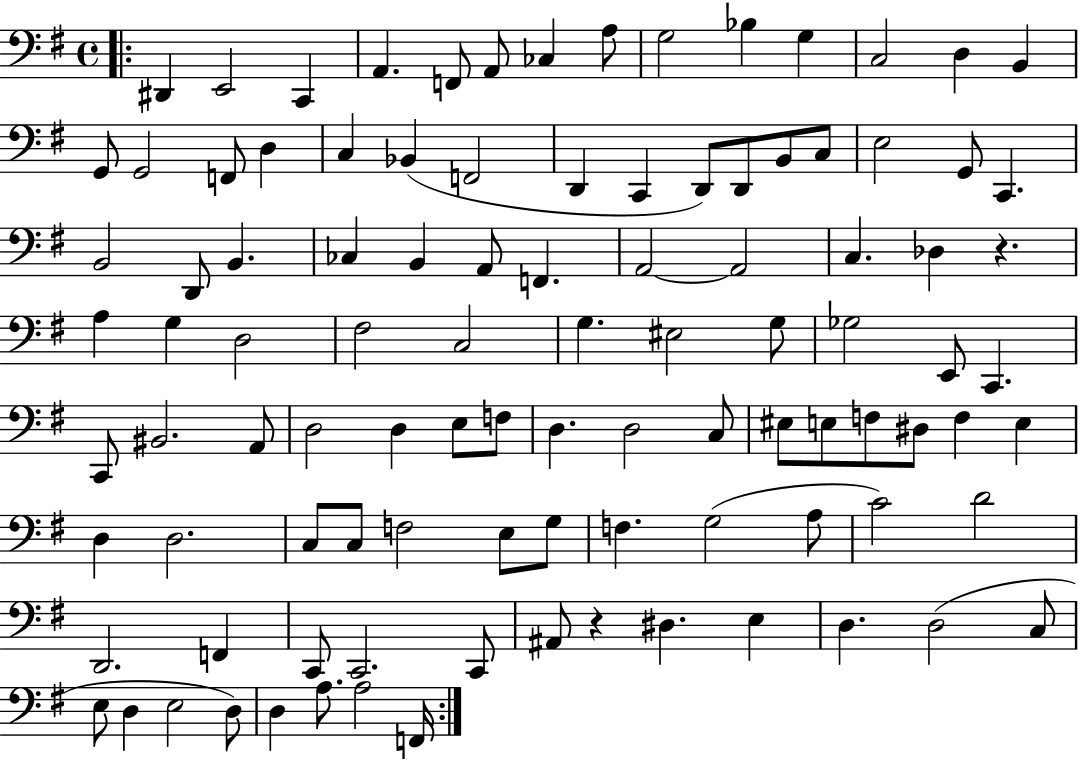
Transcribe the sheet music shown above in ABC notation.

X:1
T:
M:C
L:1/8
K:G clef=bass
|: ^D,,2 E,,4 C,,2 | A,,3 =F,, A,, _C,2 A, | G,4 _B,2 G,2 | C,4 D,2 B,,2 |
G,, G,,4 =F,, D,2 | C,2 (_B,,2 =F,,4 | D,,2 C,,2 D,,) D,, B,, C, | E,4 G,, C,,3 |
B,,4 D,, B,,3 | _C,2 B,,2 A,, =F,,3 | A,,4- A,,4 | C,3 _D,2 z3 |
A,2 G,2 D,4 | F,4 C,4 | G,3 ^E,4 G, | _G,4 E,, C,,3 |
C,, ^B,,6 A,, | D,4 D,2 E, =F, | D,3 D,4 C, | ^E, =E, =F, ^D, =F,2 =E,2 |
D,2 D,6 | C, C, =F,4 E, G, | =F,3 (G,4 A, | C4) D4 |
D,,6 =F,,2 | C,, C,,6 C,, | ^A,, z2 ^D,3 E,2 | D,3 (D,4 C, |
E, D,2 E,4 D,) | D,2 A,3/2 A,4 =F,,/2 :|